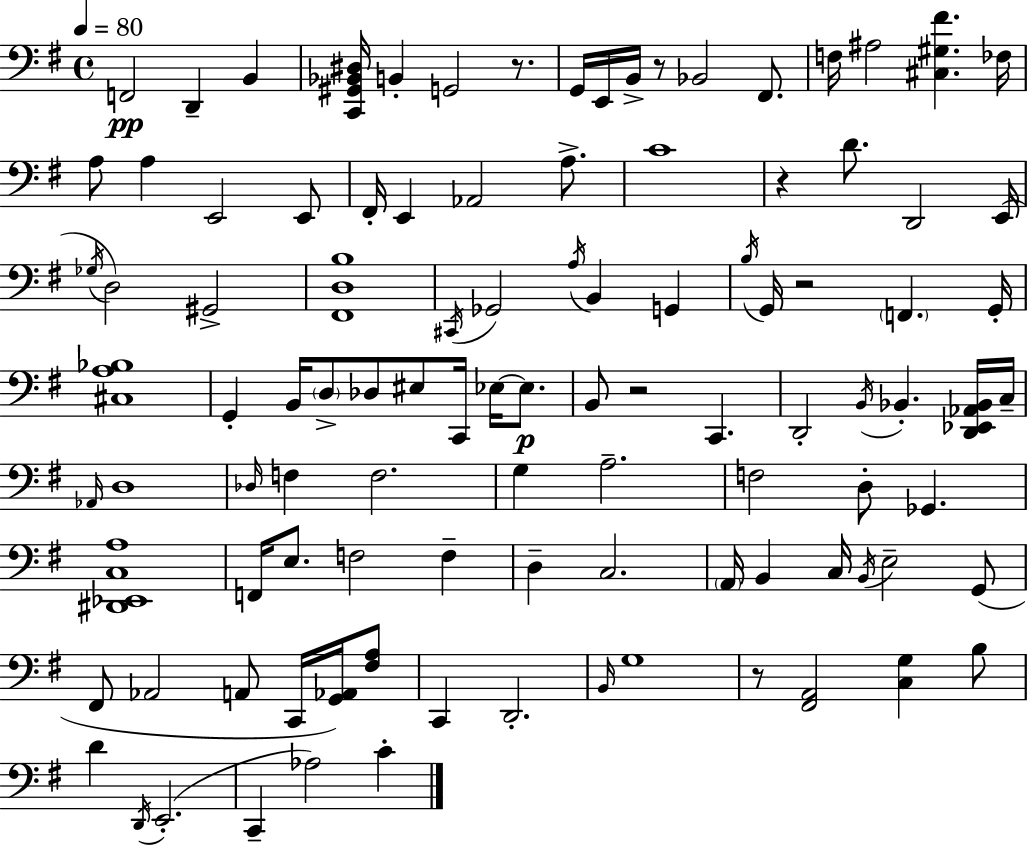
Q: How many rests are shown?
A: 6